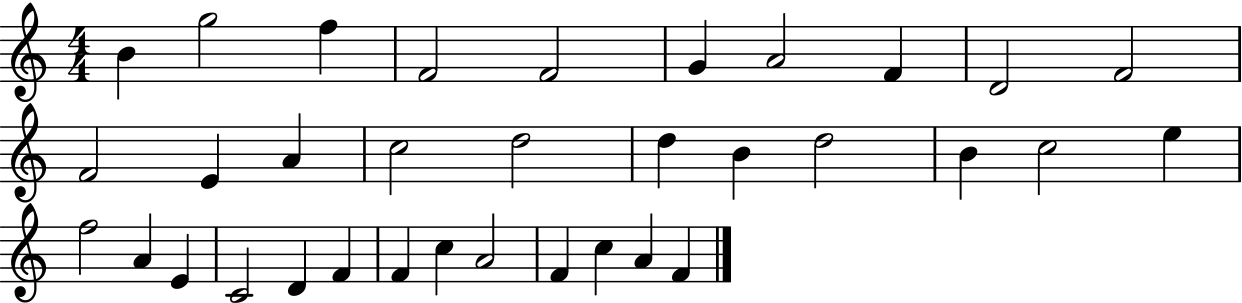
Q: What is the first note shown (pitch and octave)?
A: B4